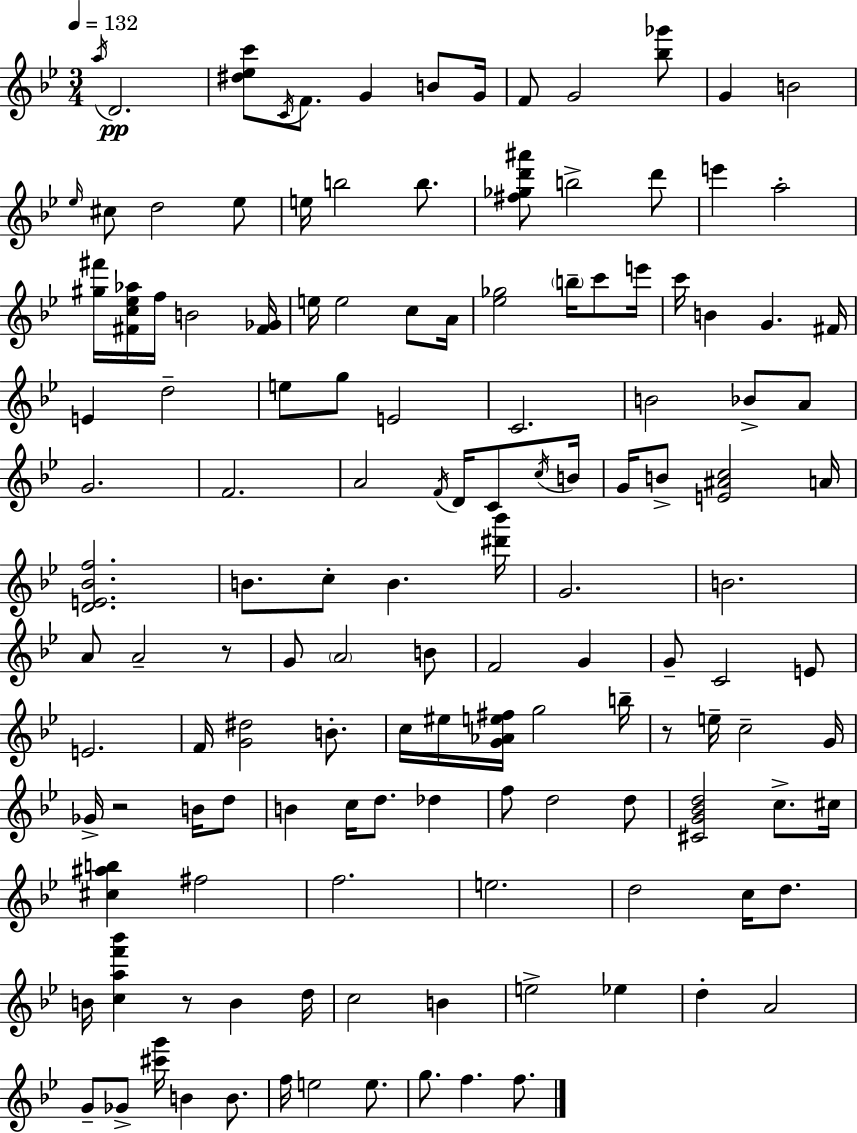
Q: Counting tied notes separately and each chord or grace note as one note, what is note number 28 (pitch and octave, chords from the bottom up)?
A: F5